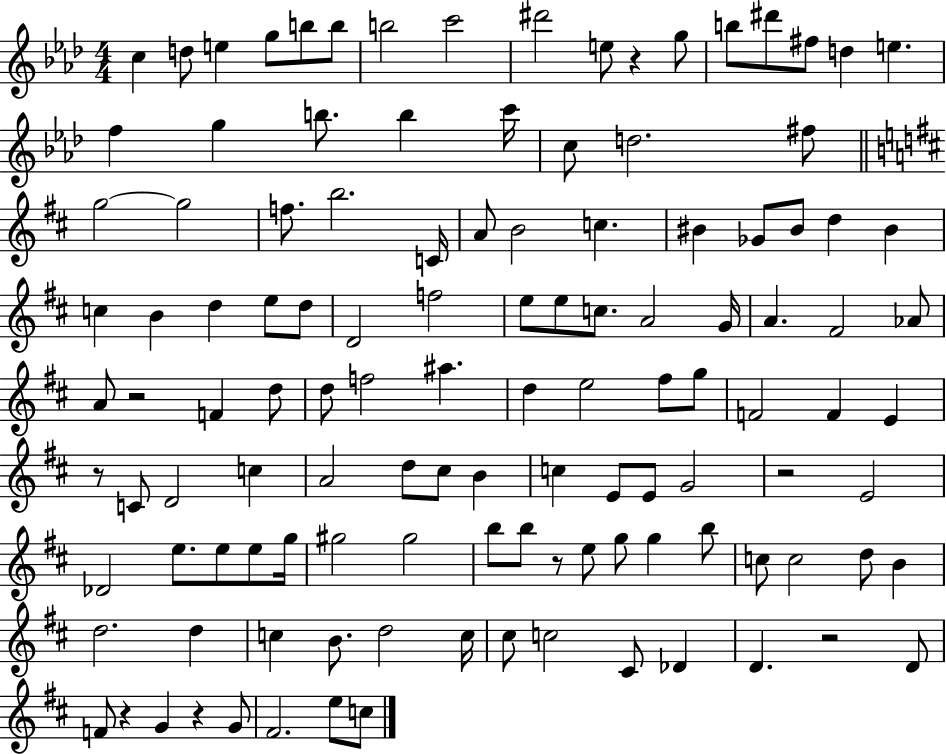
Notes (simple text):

C5/q D5/e E5/q G5/e B5/e B5/e B5/h C6/h D#6/h E5/e R/q G5/e B5/e D#6/e F#5/e D5/q E5/q. F5/q G5/q B5/e. B5/q C6/s C5/e D5/h. F#5/e G5/h G5/h F5/e. B5/h. C4/s A4/e B4/h C5/q. B#4/q Gb4/e B#4/e D5/q B#4/q C5/q B4/q D5/q E5/e D5/e D4/h F5/h E5/e E5/e C5/e. A4/h G4/s A4/q. F#4/h Ab4/e A4/e R/h F4/q D5/e D5/e F5/h A#5/q. D5/q E5/h F#5/e G5/e F4/h F4/q E4/q R/e C4/e D4/h C5/q A4/h D5/e C#5/e B4/q C5/q E4/e E4/e G4/h R/h E4/h Db4/h E5/e. E5/e E5/e G5/s G#5/h G#5/h B5/e B5/e R/e E5/e G5/e G5/q B5/e C5/e C5/h D5/e B4/q D5/h. D5/q C5/q B4/e. D5/h C5/s C#5/e C5/h C#4/e Db4/q D4/q. R/h D4/e F4/e R/q G4/q R/q G4/e F#4/h. E5/e C5/e